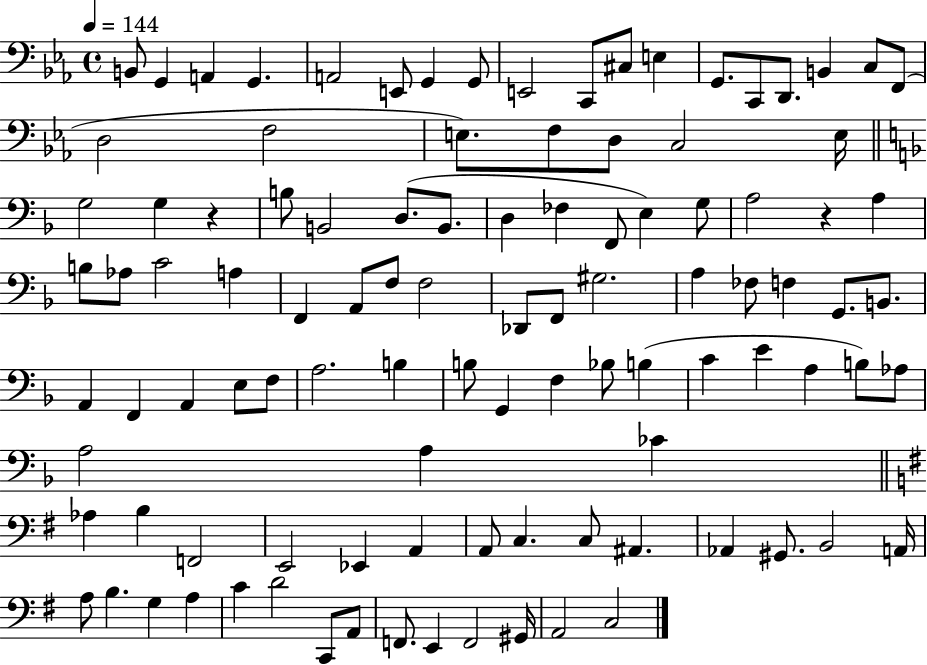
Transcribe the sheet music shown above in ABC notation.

X:1
T:
M:C
L:1/8
Q:1/4=144
K:Eb clef=bass
=B,, G,,2 =A,,2 G,,3 | =A,,4 =E,, G,,2 G,, | =E,,4 C,, ^C, =E,2 | G,,3/2 C,, D,,3/2 =B,,2 C, (F,, |
D,4 F,4 | =E,3/2) F, D, C,4 =E,/2 ||
K:Dm clef=bass
G,4 G,2 z2 | =B, =B,,4 (D,3/2 =B,,3/2 | D,2 _F,2 =F,, E,2) G, | A,4 z2 A,2 |
=B, _A, C4 =A,2 | F,,2 A,, F, F,4 | _D,, F,, ^G,6 | A,2 _F, =F,2 G,,3/2 =B,,3/2 |
A,,2 F,,2 A,,2 E, F, | A,6 =B,2 | =B, G,,2 F,2 _B, (=B,2 | C2 E2 A,2 =B,) _A, |
A,4 A,2 _C2 ||
K:Em clef=bass
_A,2 B,2 =F,,4 | E,,4 _E,,2 A,,2 | A,, C,3 C, ^A,,3 | _A,,2 ^G,,3/2 B,,4 =A,,/2 |
A, B,3 G,2 A,2 | C2 D4 C,, A,, | =F,,3/2 E,,2 =F,,4 ^G,,/2 | A,,4 C,4 |]